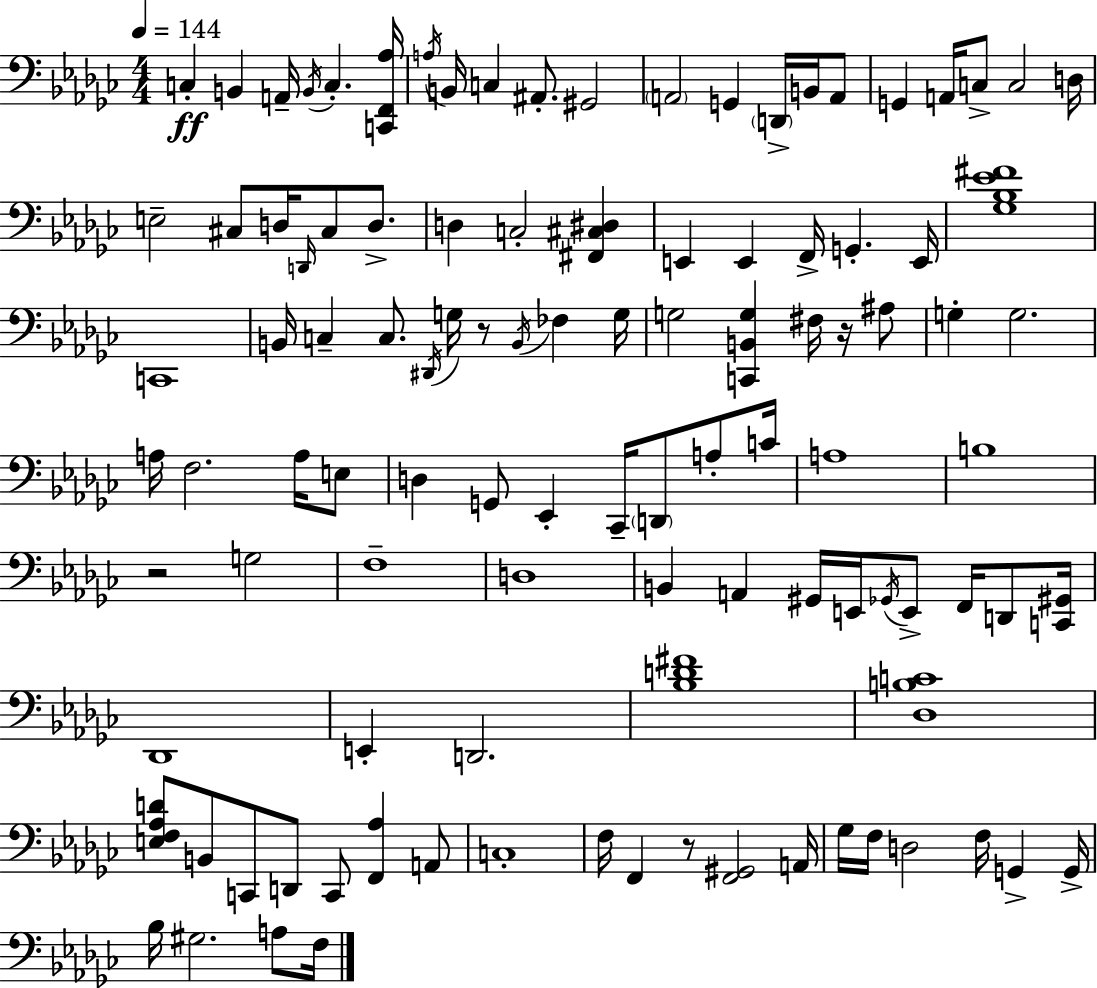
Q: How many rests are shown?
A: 4